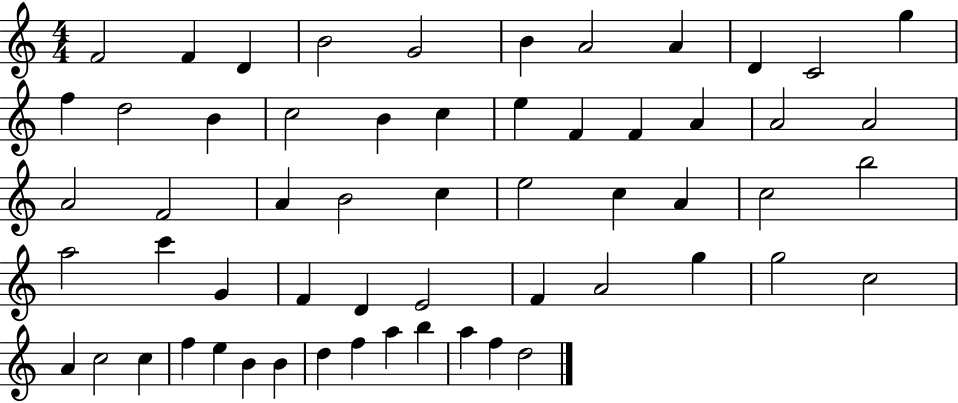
F4/h F4/q D4/q B4/h G4/h B4/q A4/h A4/q D4/q C4/h G5/q F5/q D5/h B4/q C5/h B4/q C5/q E5/q F4/q F4/q A4/q A4/h A4/h A4/h F4/h A4/q B4/h C5/q E5/h C5/q A4/q C5/h B5/h A5/h C6/q G4/q F4/q D4/q E4/h F4/q A4/h G5/q G5/h C5/h A4/q C5/h C5/q F5/q E5/q B4/q B4/q D5/q F5/q A5/q B5/q A5/q F5/q D5/h